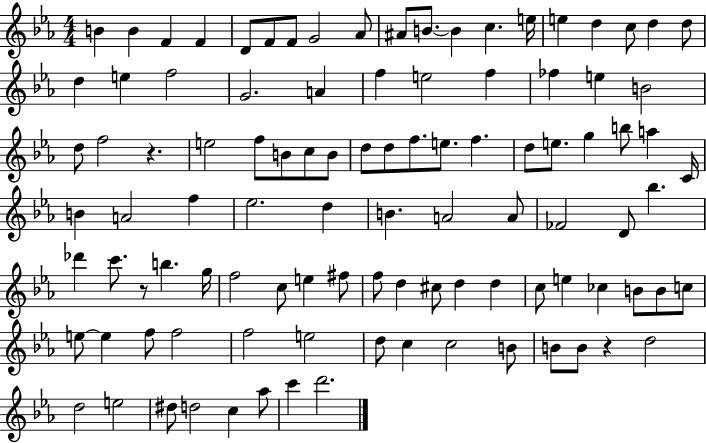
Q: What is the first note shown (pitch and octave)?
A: B4